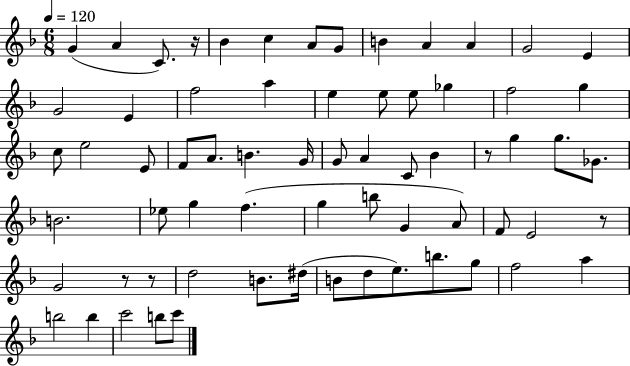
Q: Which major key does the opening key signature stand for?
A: F major